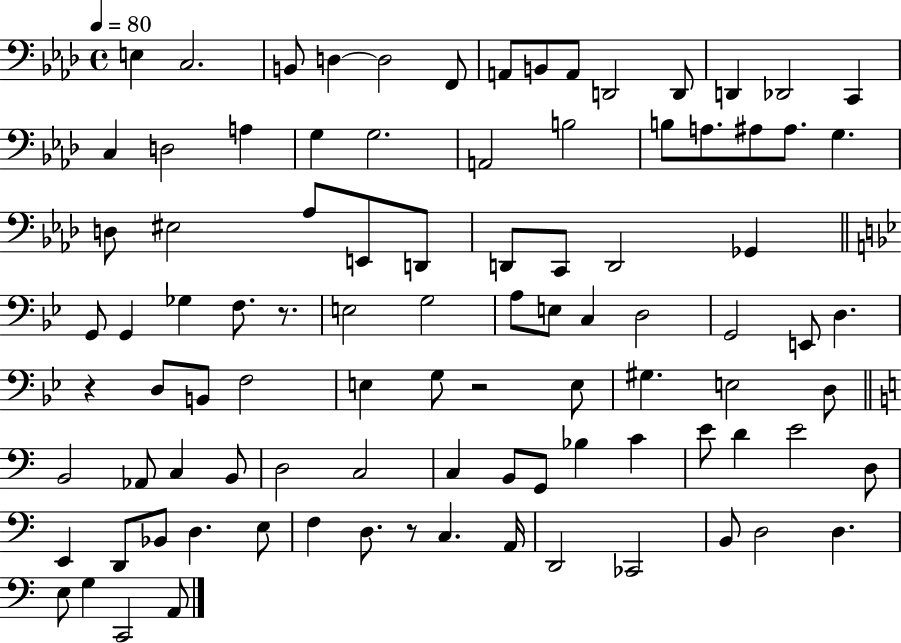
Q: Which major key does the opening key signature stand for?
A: Ab major